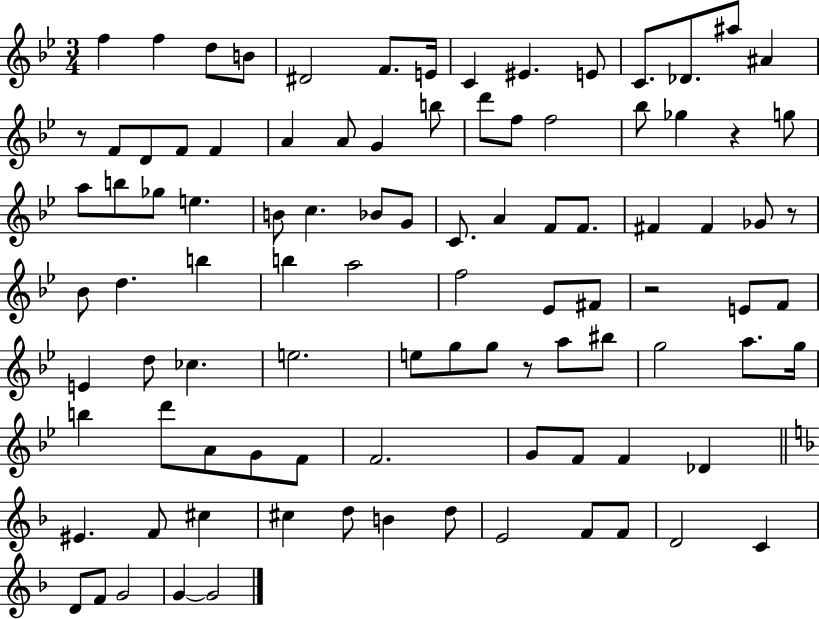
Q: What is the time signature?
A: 3/4